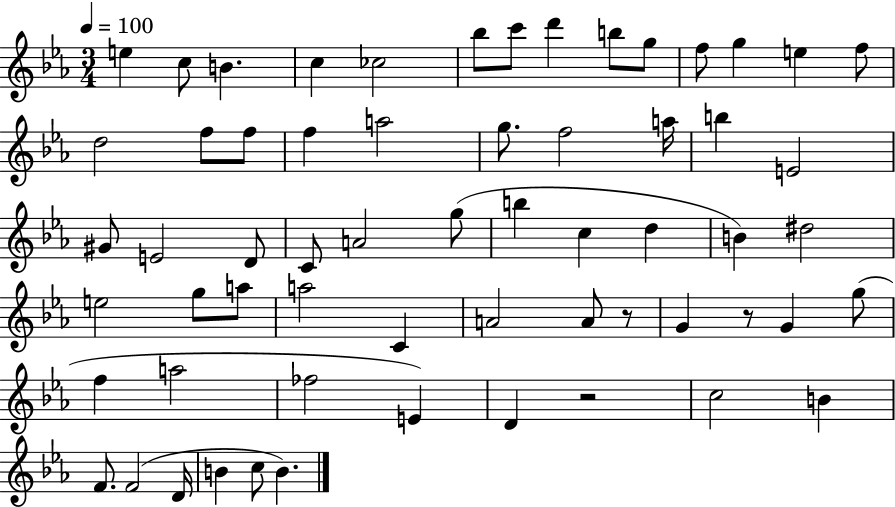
E5/q C5/e B4/q. C5/q Cb5/h Bb5/e C6/e D6/q B5/e G5/e F5/e G5/q E5/q F5/e D5/h F5/e F5/e F5/q A5/h G5/e. F5/h A5/s B5/q E4/h G#4/e E4/h D4/e C4/e A4/h G5/e B5/q C5/q D5/q B4/q D#5/h E5/h G5/e A5/e A5/h C4/q A4/h A4/e R/e G4/q R/e G4/q G5/e F5/q A5/h Fb5/h E4/q D4/q R/h C5/h B4/q F4/e. F4/h D4/s B4/q C5/e B4/q.